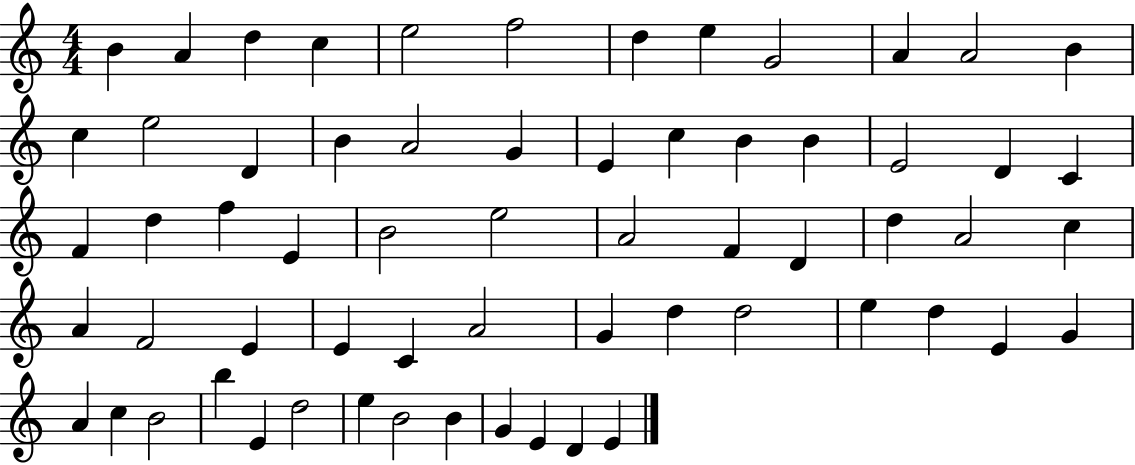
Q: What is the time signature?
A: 4/4